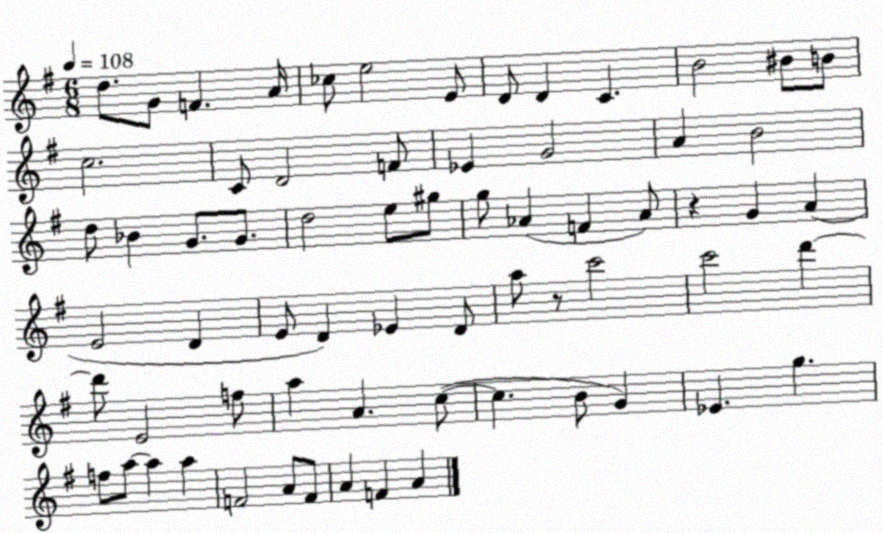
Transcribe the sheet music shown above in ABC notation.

X:1
T:
M:6/8
L:1/8
Q:1/4=108
K:G
d3/2 G =F3 A/2 | _c e4 E | D D2 C3 | B4 ^B =B |
c6 | C D4 =F | _E2 G4 | A2 B4 |
d _B2 G3/2 G3/2 | d4 e ^g | g (_A2 =F2 _A) | z2 G2 (A2 |
E4 D2 | E D2) _E2 D | a z c'4 | c'4 d'2- |
d' E4 =f | a2 A3 (c- | c3 B G2) | _E3 g3 |
=f a- a2 a2 | =F4 A =F | A2 =F2 A2 |]